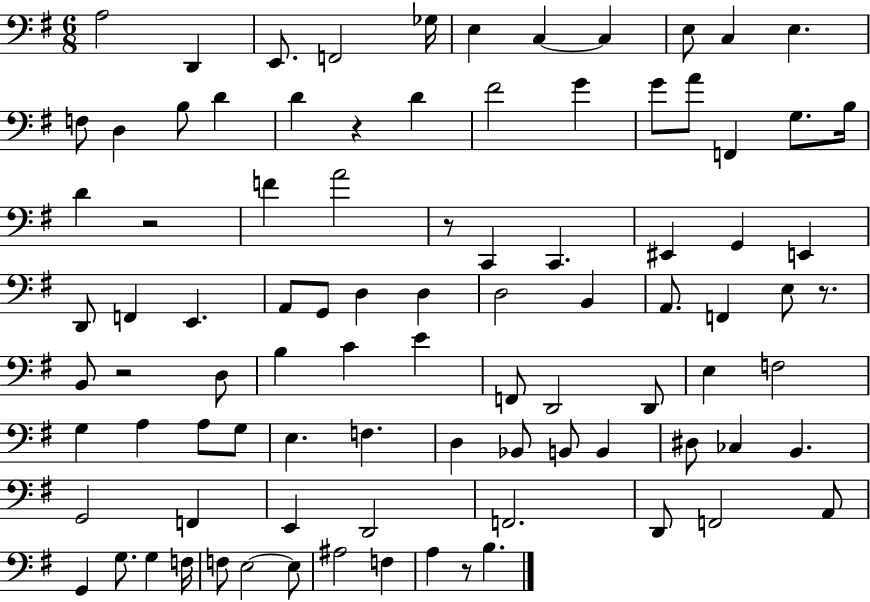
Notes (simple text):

A3/h D2/q E2/e. F2/h Gb3/s E3/q C3/q C3/q E3/e C3/q E3/q. F3/e D3/q B3/e D4/q D4/q R/q D4/q F#4/h G4/q G4/e A4/e F2/q G3/e. B3/s D4/q R/h F4/q A4/h R/e C2/q C2/q. E#2/q G2/q E2/q D2/e F2/q E2/q. A2/e G2/e D3/q D3/q D3/h B2/q A2/e. F2/q E3/e R/e. B2/e R/h D3/e B3/q C4/q E4/q F2/e D2/h D2/e E3/q F3/h G3/q A3/q A3/e G3/e E3/q. F3/q. D3/q Bb2/e B2/e B2/q D#3/e Cb3/q B2/q. G2/h F2/q E2/q D2/h F2/h. D2/e F2/h A2/e G2/q G3/e. G3/q F3/s F3/e E3/h E3/e A#3/h F3/q A3/q R/e B3/q.